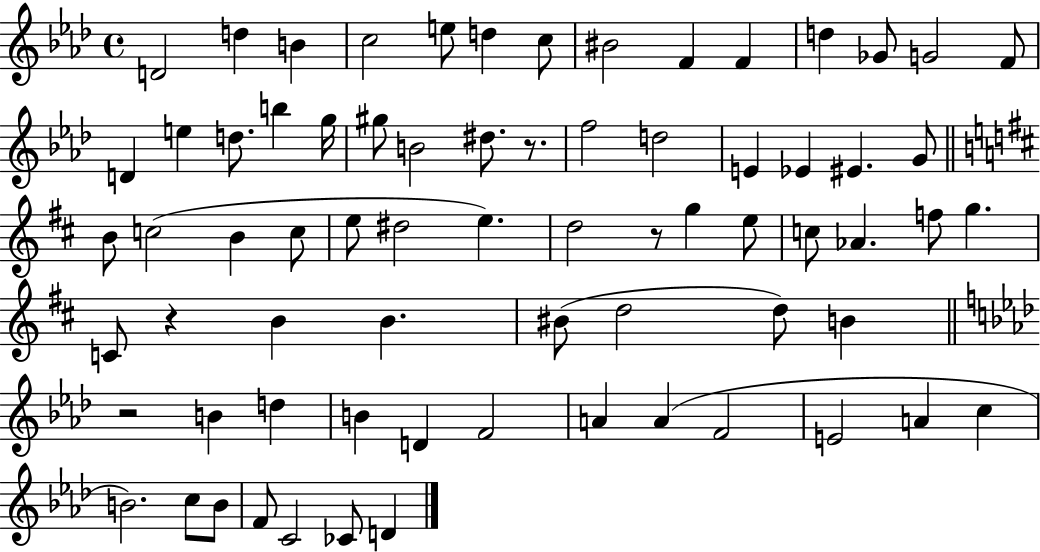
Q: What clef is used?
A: treble